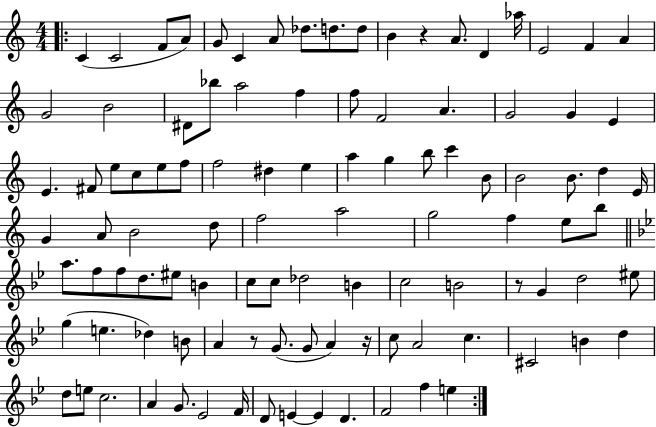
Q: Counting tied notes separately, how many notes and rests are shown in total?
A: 104